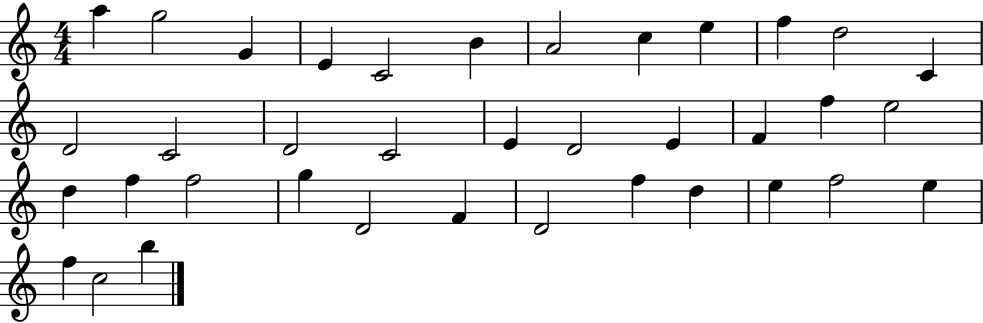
A5/q G5/h G4/q E4/q C4/h B4/q A4/h C5/q E5/q F5/q D5/h C4/q D4/h C4/h D4/h C4/h E4/q D4/h E4/q F4/q F5/q E5/h D5/q F5/q F5/h G5/q D4/h F4/q D4/h F5/q D5/q E5/q F5/h E5/q F5/q C5/h B5/q